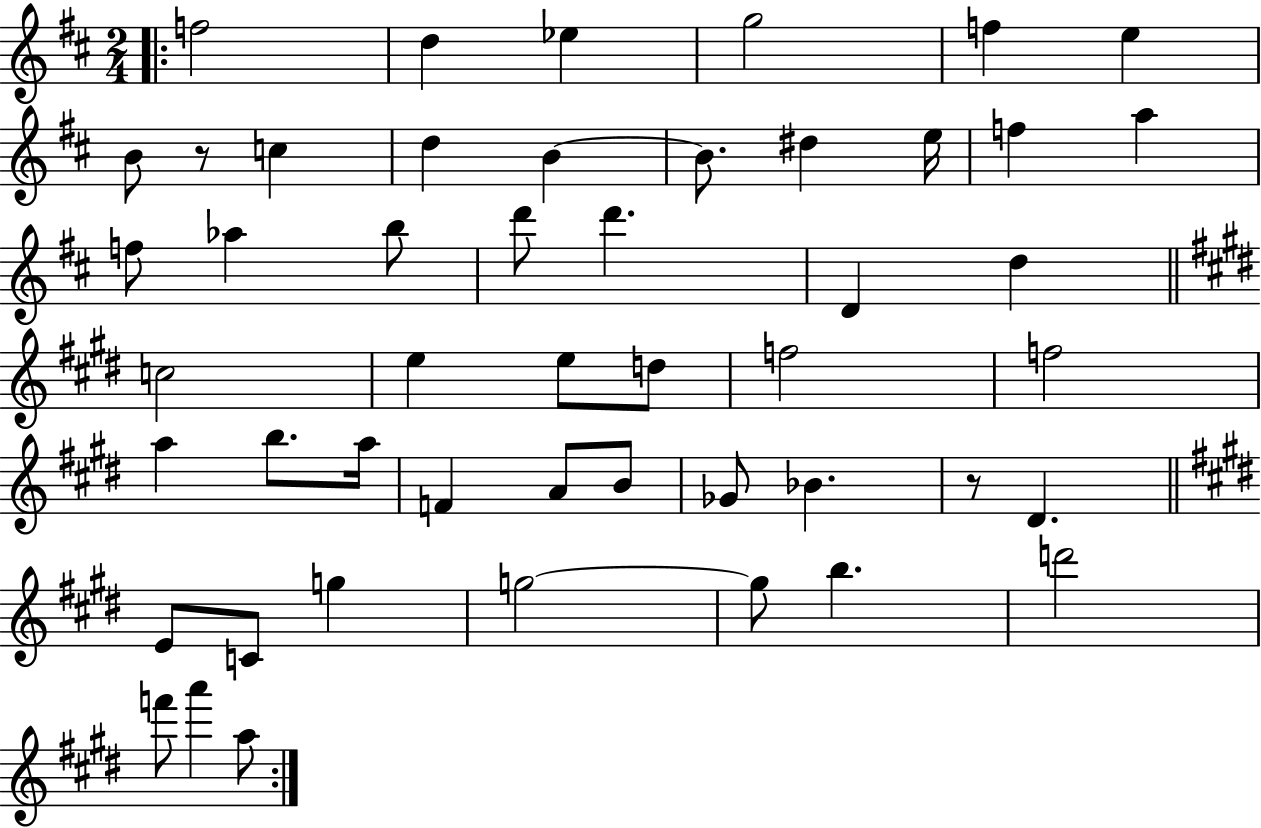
F5/h D5/q Eb5/q G5/h F5/q E5/q B4/e R/e C5/q D5/q B4/q B4/e. D#5/q E5/s F5/q A5/q F5/e Ab5/q B5/e D6/e D6/q. D4/q D5/q C5/h E5/q E5/e D5/e F5/h F5/h A5/q B5/e. A5/s F4/q A4/e B4/e Gb4/e Bb4/q. R/e D#4/q. E4/e C4/e G5/q G5/h G5/e B5/q. D6/h F6/e A6/q A5/e